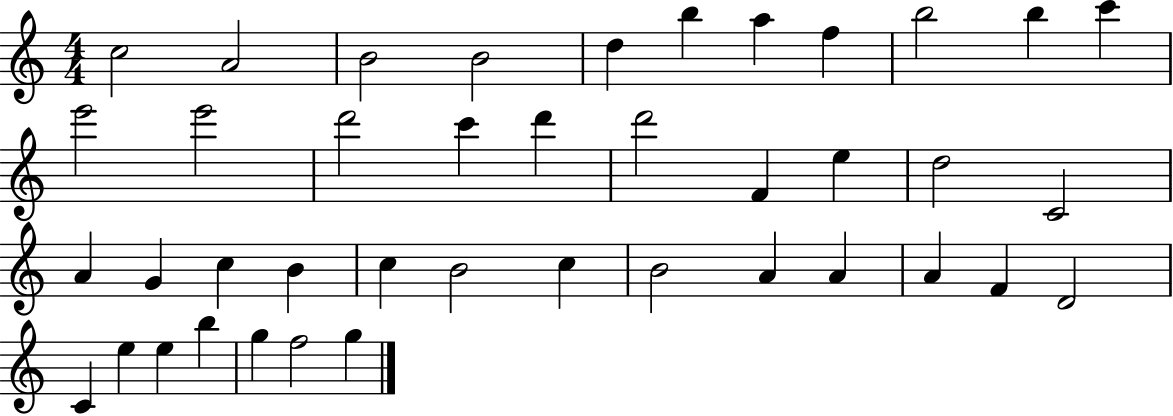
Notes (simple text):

C5/h A4/h B4/h B4/h D5/q B5/q A5/q F5/q B5/h B5/q C6/q E6/h E6/h D6/h C6/q D6/q D6/h F4/q E5/q D5/h C4/h A4/q G4/q C5/q B4/q C5/q B4/h C5/q B4/h A4/q A4/q A4/q F4/q D4/h C4/q E5/q E5/q B5/q G5/q F5/h G5/q